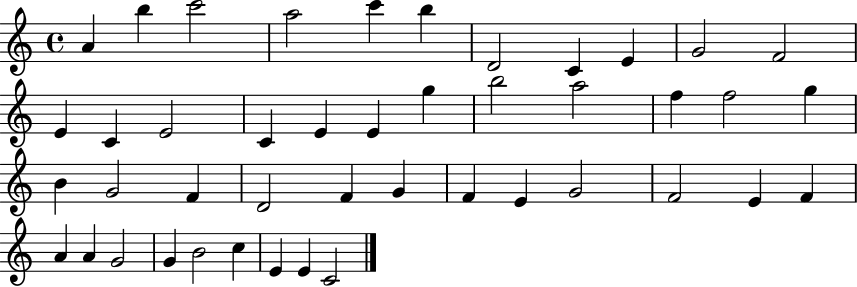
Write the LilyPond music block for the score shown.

{
  \clef treble
  \time 4/4
  \defaultTimeSignature
  \key c \major
  a'4 b''4 c'''2 | a''2 c'''4 b''4 | d'2 c'4 e'4 | g'2 f'2 | \break e'4 c'4 e'2 | c'4 e'4 e'4 g''4 | b''2 a''2 | f''4 f''2 g''4 | \break b'4 g'2 f'4 | d'2 f'4 g'4 | f'4 e'4 g'2 | f'2 e'4 f'4 | \break a'4 a'4 g'2 | g'4 b'2 c''4 | e'4 e'4 c'2 | \bar "|."
}